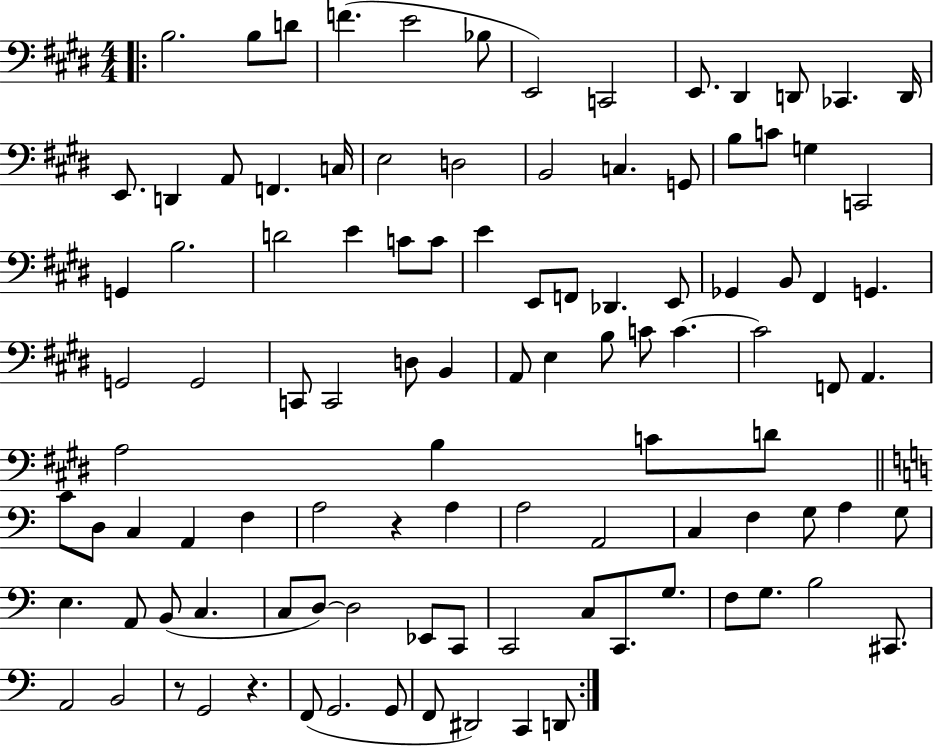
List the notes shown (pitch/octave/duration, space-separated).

B3/h. B3/e D4/e F4/q. E4/h Bb3/e E2/h C2/h E2/e. D#2/q D2/e Cb2/q. D2/s E2/e. D2/q A2/e F2/q. C3/s E3/h D3/h B2/h C3/q. G2/e B3/e C4/e G3/q C2/h G2/q B3/h. D4/h E4/q C4/e C4/e E4/q E2/e F2/e Db2/q. E2/e Gb2/q B2/e F#2/q G2/q. G2/h G2/h C2/e C2/h D3/e B2/q A2/e E3/q B3/e C4/e C4/q. C4/h F2/e A2/q. A3/h B3/q C4/e D4/e C4/e D3/e C3/q A2/q F3/q A3/h R/q A3/q A3/h A2/h C3/q F3/q G3/e A3/q G3/e E3/q. A2/e B2/e C3/q. C3/e D3/e D3/h Eb2/e C2/e C2/h C3/e C2/e. G3/e. F3/e G3/e. B3/h C#2/e. A2/h B2/h R/e G2/h R/q. F2/e G2/h. G2/e F2/e D#2/h C2/q D2/e